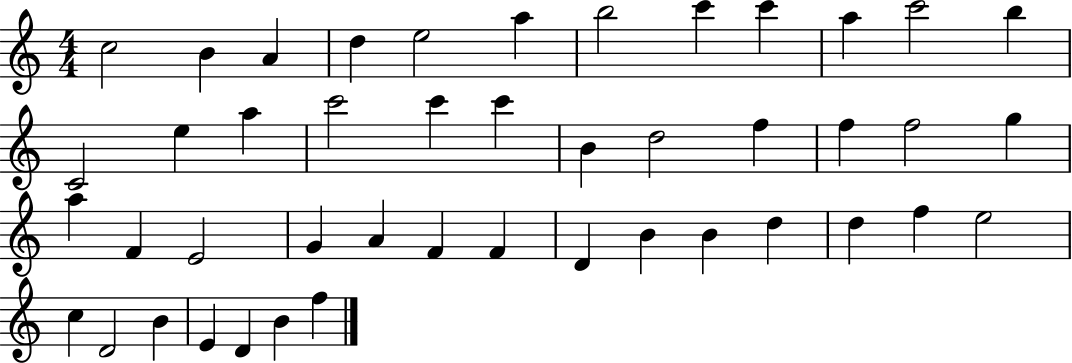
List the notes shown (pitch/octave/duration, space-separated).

C5/h B4/q A4/q D5/q E5/h A5/q B5/h C6/q C6/q A5/q C6/h B5/q C4/h E5/q A5/q C6/h C6/q C6/q B4/q D5/h F5/q F5/q F5/h G5/q A5/q F4/q E4/h G4/q A4/q F4/q F4/q D4/q B4/q B4/q D5/q D5/q F5/q E5/h C5/q D4/h B4/q E4/q D4/q B4/q F5/q